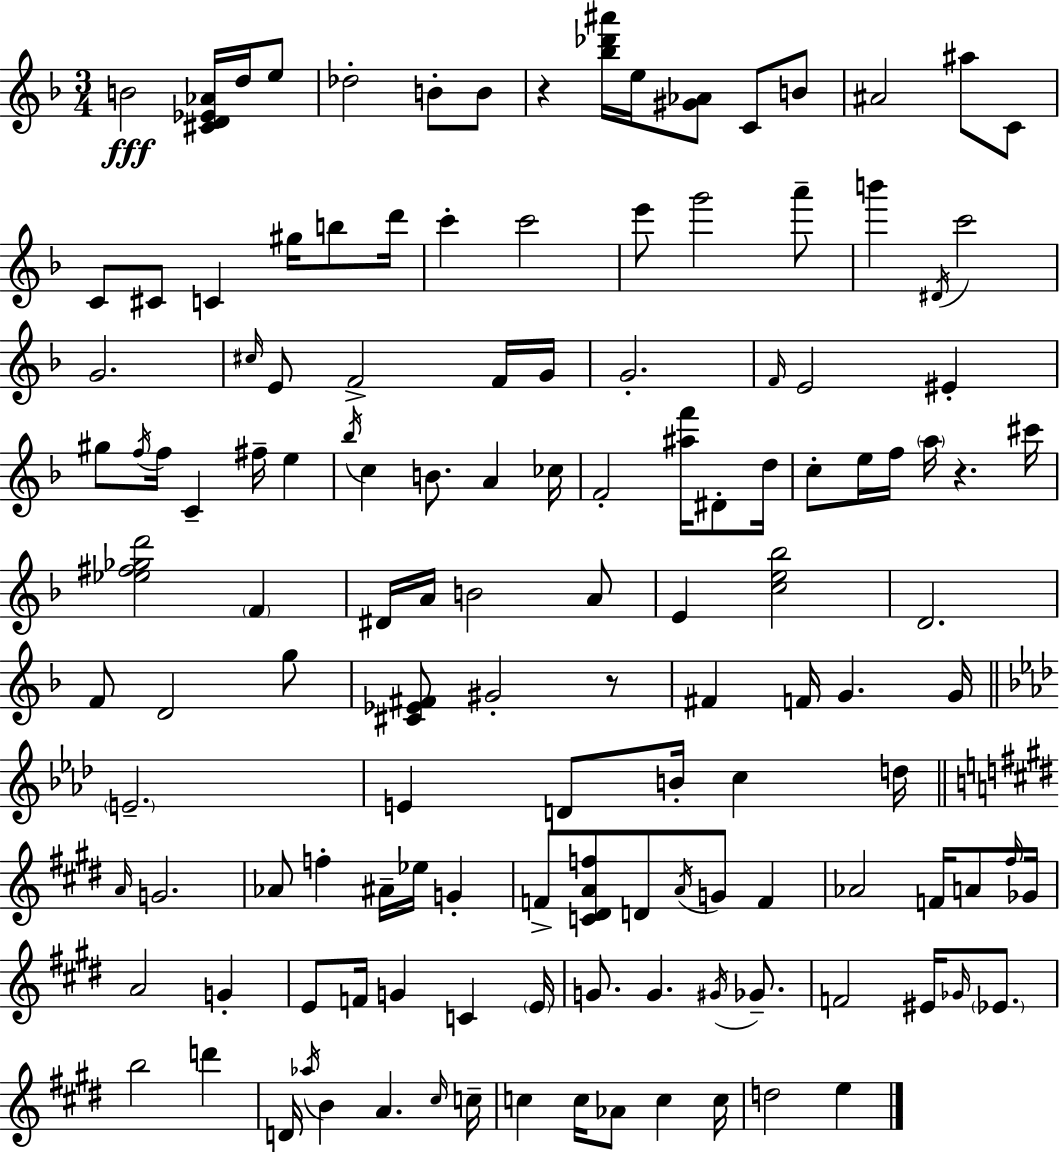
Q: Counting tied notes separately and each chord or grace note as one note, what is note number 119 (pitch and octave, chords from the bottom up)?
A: D4